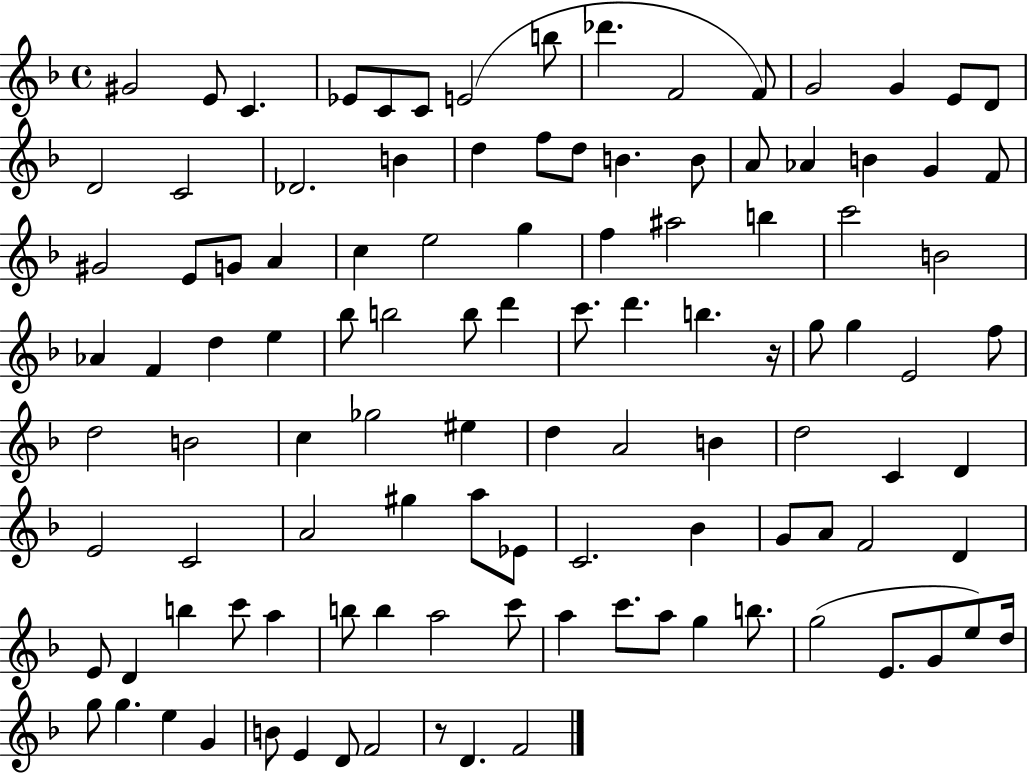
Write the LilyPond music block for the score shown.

{
  \clef treble
  \time 4/4
  \defaultTimeSignature
  \key f \major
  gis'2 e'8 c'4. | ees'8 c'8 c'8 e'2( b''8 | des'''4. f'2 f'8) | g'2 g'4 e'8 d'8 | \break d'2 c'2 | des'2. b'4 | d''4 f''8 d''8 b'4. b'8 | a'8 aes'4 b'4 g'4 f'8 | \break gis'2 e'8 g'8 a'4 | c''4 e''2 g''4 | f''4 ais''2 b''4 | c'''2 b'2 | \break aes'4 f'4 d''4 e''4 | bes''8 b''2 b''8 d'''4 | c'''8. d'''4. b''4. r16 | g''8 g''4 e'2 f''8 | \break d''2 b'2 | c''4 ges''2 eis''4 | d''4 a'2 b'4 | d''2 c'4 d'4 | \break e'2 c'2 | a'2 gis''4 a''8 ees'8 | c'2. bes'4 | g'8 a'8 f'2 d'4 | \break e'8 d'4 b''4 c'''8 a''4 | b''8 b''4 a''2 c'''8 | a''4 c'''8. a''8 g''4 b''8. | g''2( e'8. g'8 e''8) d''16 | \break g''8 g''4. e''4 g'4 | b'8 e'4 d'8 f'2 | r8 d'4. f'2 | \bar "|."
}